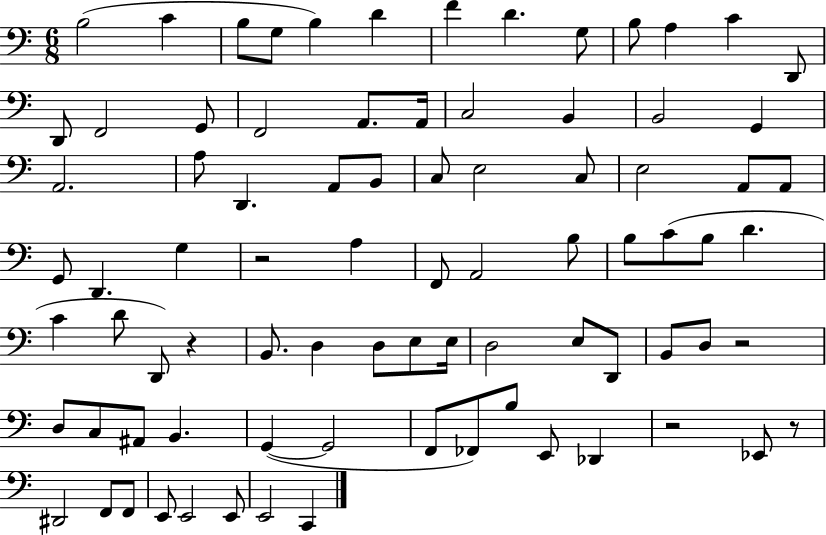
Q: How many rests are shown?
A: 5